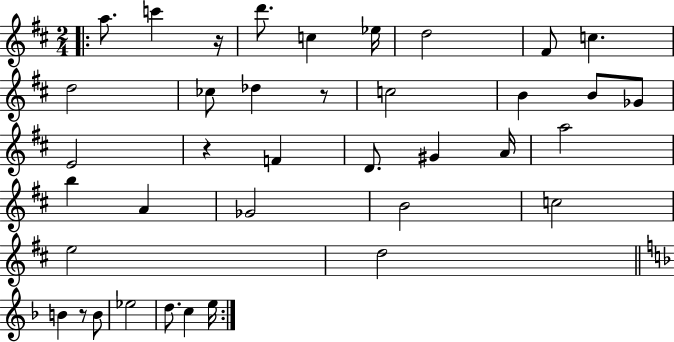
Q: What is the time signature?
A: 2/4